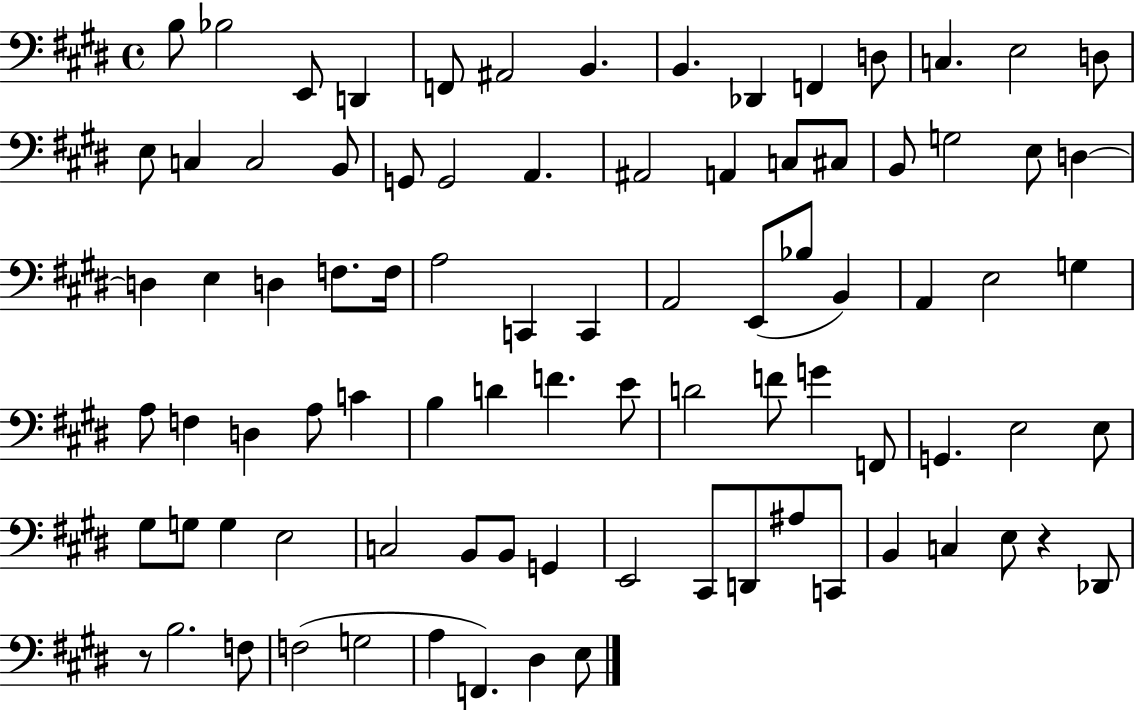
X:1
T:
M:C
L:1/8
K:E clef=bass
B, _B,4 E,, =D,,2 | =F,, ^A,,4 B,,3 | B,,3 _D,,2 =F,,2 =D, | =C,3 E,4 =D, |
E, =C,2 =C,4 B,, | =G,, =G,,4 A,,3 | ^A,,4 =A,,2 =C, ^C, | B,, =G,4 E, =D,2- |
=D,2 E,2 =D,2 =F,3/2 =F,/2 | A,4 =C,,2 =C,,2 | A,,4 (E,, _B, =B,,2) | A,,2 E,4 =G,2 |
A, =F,2 =D,2 A, =C2 | B,2 =D2 =F3 E | =D4 =F =G2 =F,, | =G,,3 E,4 E, |
G, =G, =G,2 E,4 | =C,4 B,, B,, =G,,2 | E,,4 C,, =D,, ^A, =C,, | B,,2 =C,2 E, z2 _D,, |
z B,6 =F, | (=F,4 =G,4 | A,2 =F,,3) D,2 E, |]